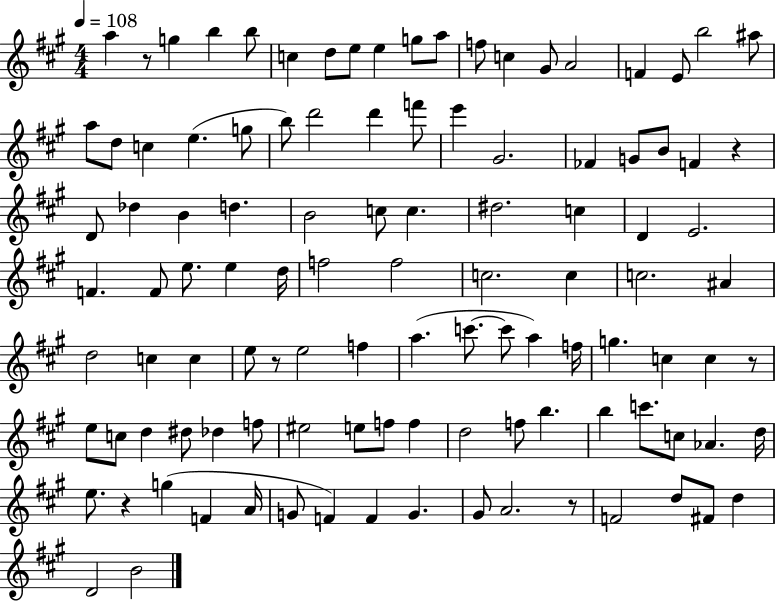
{
  \clef treble
  \numericTimeSignature
  \time 4/4
  \key a \major
  \tempo 4 = 108
  a''4 r8 g''4 b''4 b''8 | c''4 d''8 e''8 e''4 g''8 a''8 | f''8 c''4 gis'8 a'2 | f'4 e'8 b''2 ais''8 | \break a''8 d''8 c''4 e''4.( g''8 | b''8) d'''2 d'''4 f'''8 | e'''4 gis'2. | fes'4 g'8 b'8 f'4 r4 | \break d'8 des''4 b'4 d''4. | b'2 c''8 c''4. | dis''2. c''4 | d'4 e'2. | \break f'4. f'8 e''8. e''4 d''16 | f''2 f''2 | c''2. c''4 | c''2. ais'4 | \break d''2 c''4 c''4 | e''8 r8 e''2 f''4 | a''4.( c'''8.~ c'''8 a''4) f''16 | g''4. c''4 c''4 r8 | \break e''8 c''8 d''4 dis''8 des''4 f''8 | eis''2 e''8 f''8 f''4 | d''2 f''8 b''4. | b''4 c'''8. c''8 aes'4. d''16 | \break e''8. r4 g''4( f'4 a'16 | g'8 f'4) f'4 g'4. | gis'8 a'2. r8 | f'2 d''8 fis'8 d''4 | \break d'2 b'2 | \bar "|."
}